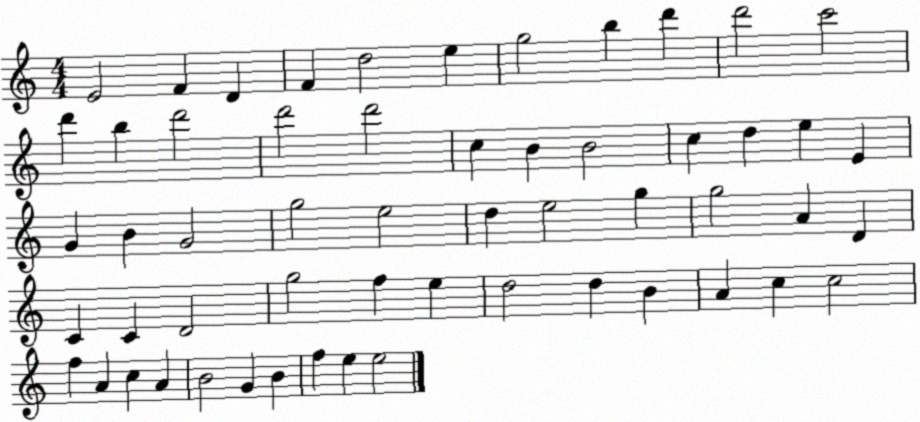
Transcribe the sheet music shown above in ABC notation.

X:1
T:
M:4/4
L:1/8
K:C
E4 F2 D2 | F2 d4 e2 | g4 b2 d'2 | d'4 c'4 |
d'2 b2 d'4 | d'4 d'4 | c2 B2 B4 | c2 d2 e2 E2 |
G2 B2 G4 | g4 e4 | d2 e4 g2 | g4 A2 D2 |
C2 C2 D4 | g4 f2 e2 | d4 d2 B2 | A2 c2 c4 |
f2 A2 c2 A2 | B4 G2 B2 | f2 e2 e4 |]